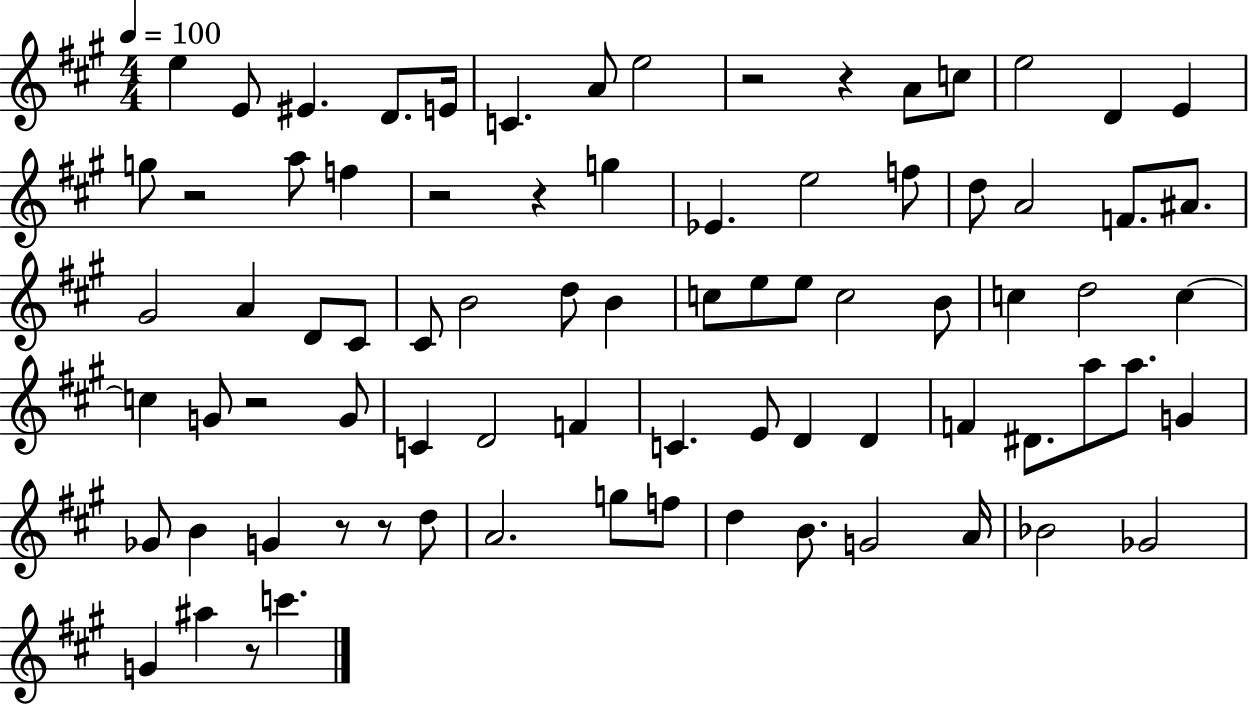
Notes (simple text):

E5/q E4/e E#4/q. D4/e. E4/s C4/q. A4/e E5/h R/h R/q A4/e C5/e E5/h D4/q E4/q G5/e R/h A5/e F5/q R/h R/q G5/q Eb4/q. E5/h F5/e D5/e A4/h F4/e. A#4/e. G#4/h A4/q D4/e C#4/e C#4/e B4/h D5/e B4/q C5/e E5/e E5/e C5/h B4/e C5/q D5/h C5/q C5/q G4/e R/h G4/e C4/q D4/h F4/q C4/q. E4/e D4/q D4/q F4/q D#4/e. A5/e A5/e. G4/q Gb4/e B4/q G4/q R/e R/e D5/e A4/h. G5/e F5/e D5/q B4/e. G4/h A4/s Bb4/h Gb4/h G4/q A#5/q R/e C6/q.